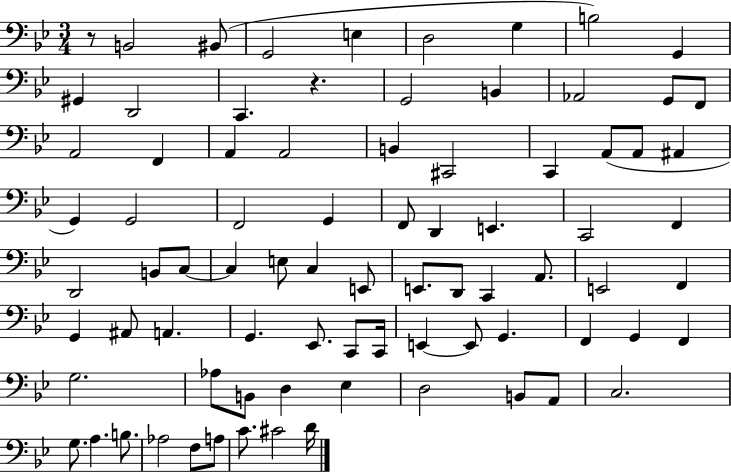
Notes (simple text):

R/e B2/h B#2/e G2/h E3/q D3/h G3/q B3/h G2/q G#2/q D2/h C2/q. R/q. G2/h B2/q Ab2/h G2/e F2/e A2/h F2/q A2/q A2/h B2/q C#2/h C2/q A2/e A2/e A#2/q G2/q G2/h F2/h G2/q F2/e D2/q E2/q. C2/h F2/q D2/h B2/e C3/e C3/q E3/e C3/q E2/e E2/e. D2/e C2/q A2/e. E2/h F2/q G2/q A#2/e A2/q. G2/q. Eb2/e. C2/e C2/s E2/q E2/e G2/q. F2/q G2/q F2/q G3/h. Ab3/e B2/e D3/q Eb3/q D3/h B2/e A2/e C3/h. G3/e. A3/q. B3/e. Ab3/h F3/e A3/e C4/e. C#4/h D4/s